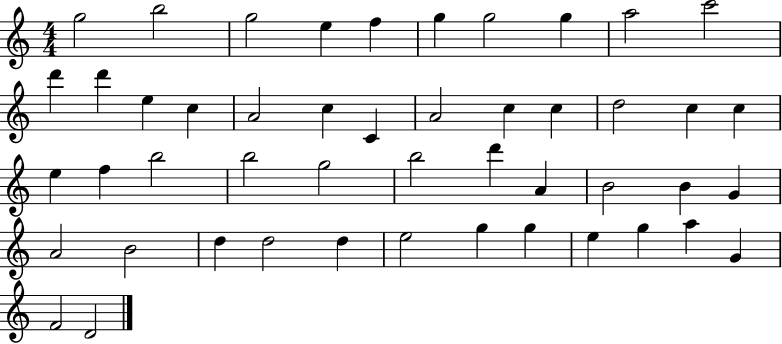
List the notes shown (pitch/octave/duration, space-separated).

G5/h B5/h G5/h E5/q F5/q G5/q G5/h G5/q A5/h C6/h D6/q D6/q E5/q C5/q A4/h C5/q C4/q A4/h C5/q C5/q D5/h C5/q C5/q E5/q F5/q B5/h B5/h G5/h B5/h D6/q A4/q B4/h B4/q G4/q A4/h B4/h D5/q D5/h D5/q E5/h G5/q G5/q E5/q G5/q A5/q G4/q F4/h D4/h